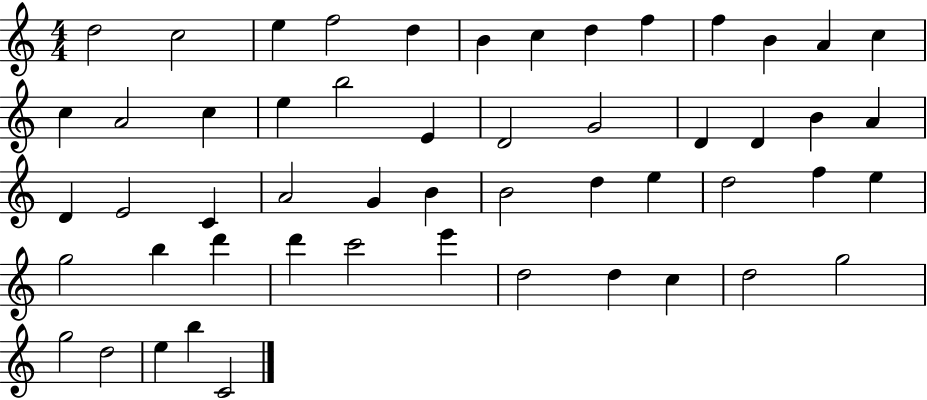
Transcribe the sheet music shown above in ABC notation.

X:1
T:
M:4/4
L:1/8
K:C
d4 c4 | e2 f4 d2 | B2 c2 d2 f2 | f2 B2 A2 c2 |
c2 A4 c2 | e2 b4 E2 | D4 G4 | D2 D2 B2 A2 |
D2 E4 C2 | A4 G2 B2 | B4 d2 e2 | d4 f2 e2 |
g4 b2 d'2 | d'2 c'4 e'2 | d4 d2 c2 | d4 g4 |
g4 d4 | e2 b2 C4 |]